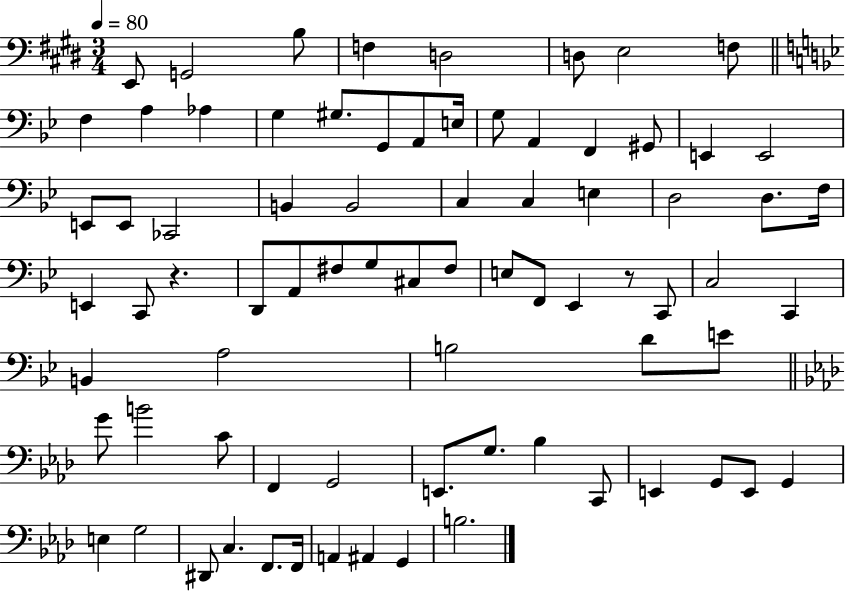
X:1
T:
M:3/4
L:1/8
Q:1/4=80
K:E clef=bass
E,, =G,,4 B, | =F,2 =D,4 | =D, E,4 =F, ||
K:Gm clef=bass
F,2 A,2 _A,2 | G,2 ^G,3/2 =G,, A,, =E,/2 | G, A,,2 F,,2 ^G,, | =E,,2 =E,,4 |
=E,, =E,, _C,,4 | =B,,2 =B,,4 | C,2 C,2 =E,2 | D,4 D,3/2 F,/2 |
=E,,2 C,, z3 | D,, A,, ^F, G, ^C, ^F, | =E, F,, _E,,2 z C,, | C,4 C,,2 |
=B,,2 A,4 | =B,4 D =E ||
K:Ab clef=bass
G =B4 C | F,,2 G,,4 | =E,,3/2 G,3/2 B,2 C,, | =E,,2 G,, =E,, G,,2 |
=E,2 G,4 | ^D,, C,3 F,,3/2 F,,/2 | =A,,2 ^A,,2 G,,2 | =B,6 |]